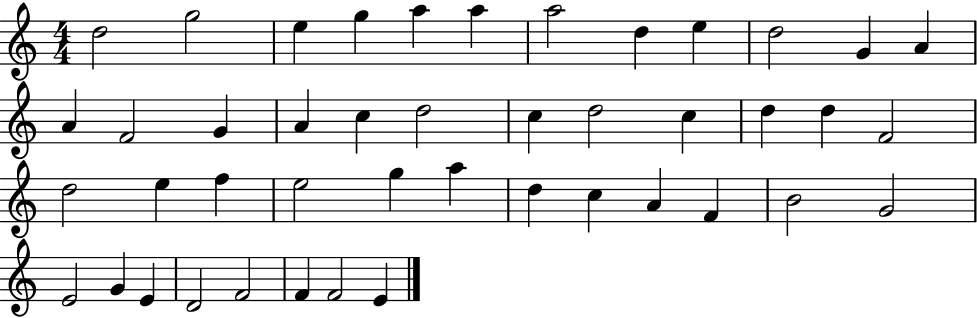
D5/h G5/h E5/q G5/q A5/q A5/q A5/h D5/q E5/q D5/h G4/q A4/q A4/q F4/h G4/q A4/q C5/q D5/h C5/q D5/h C5/q D5/q D5/q F4/h D5/h E5/q F5/q E5/h G5/q A5/q D5/q C5/q A4/q F4/q B4/h G4/h E4/h G4/q E4/q D4/h F4/h F4/q F4/h E4/q